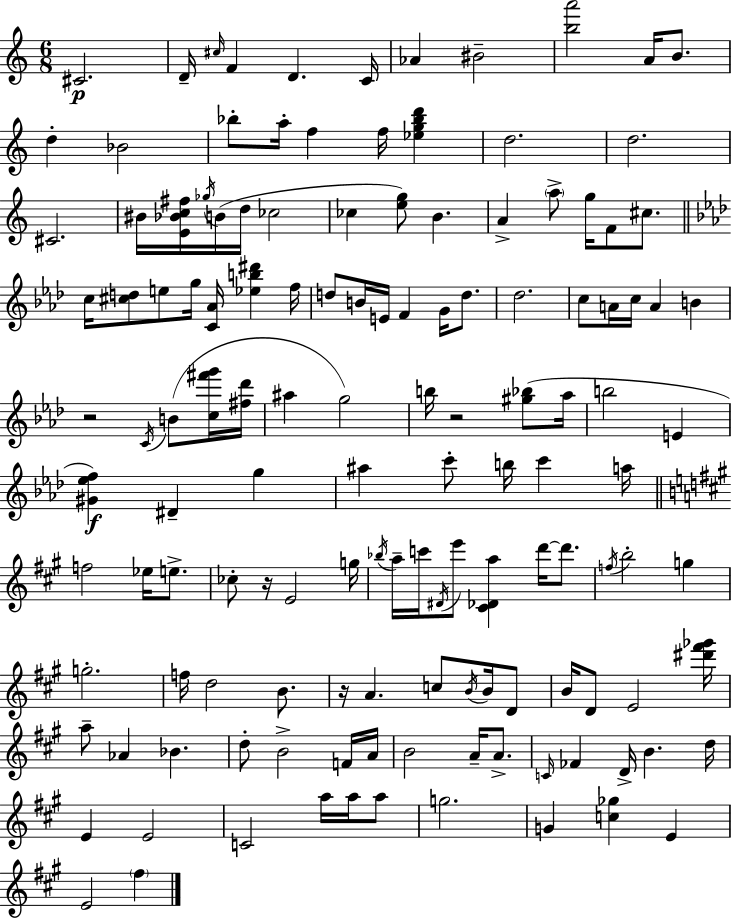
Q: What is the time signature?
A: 6/8